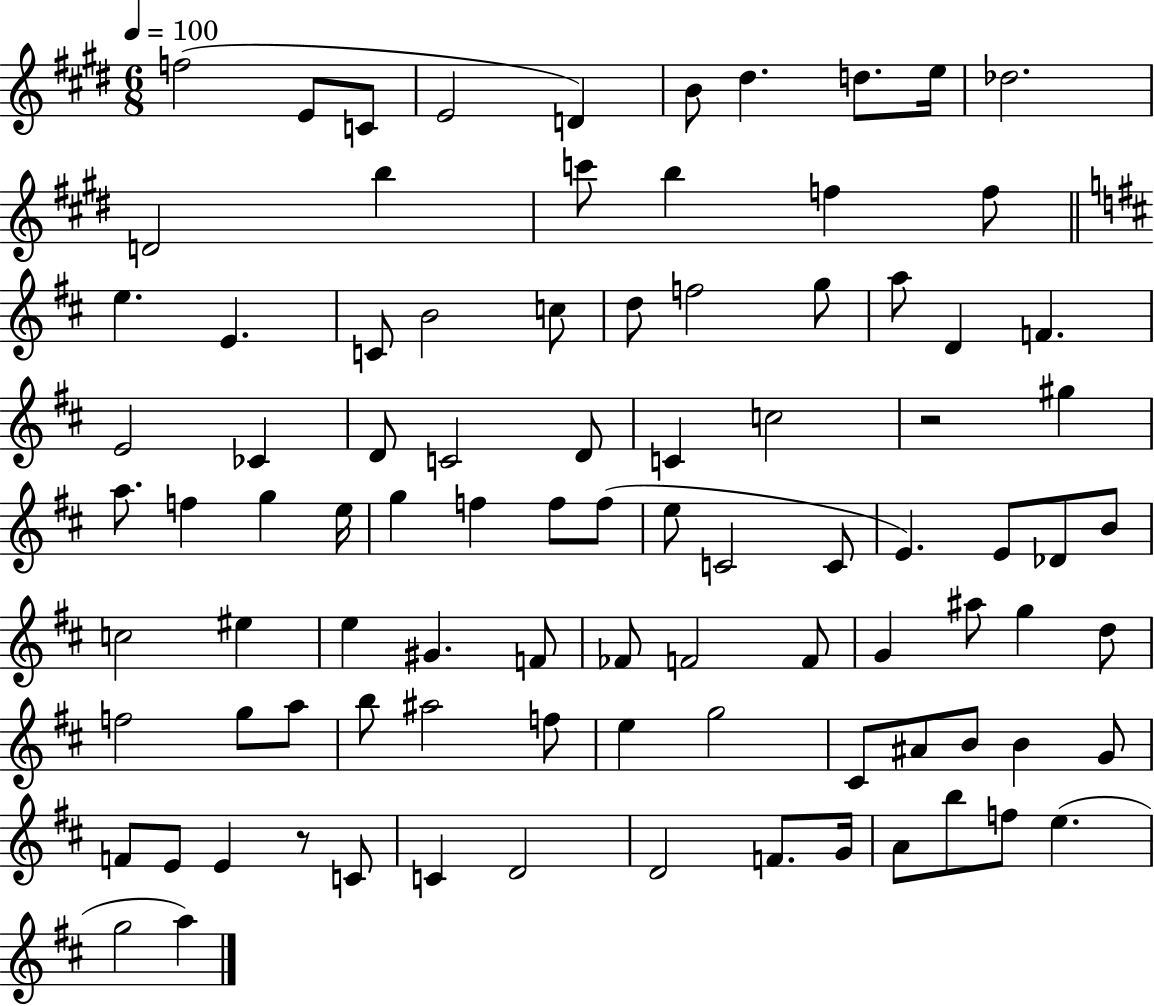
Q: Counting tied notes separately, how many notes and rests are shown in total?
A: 92